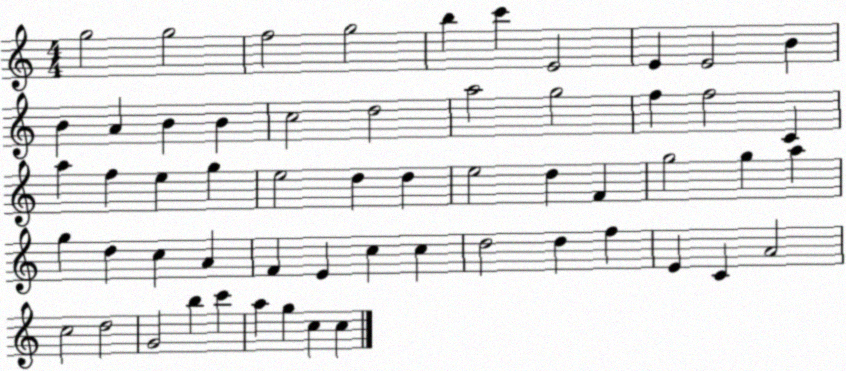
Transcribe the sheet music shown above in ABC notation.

X:1
T:
M:4/4
L:1/8
K:C
g4 g4 | f4 g4 | b2 c'2 E4 | E2 E4 B2 |
B2 A2 B2 B2 | c4 d4 | a4 g4 | f2 f4 C2 |
a2 f2 e2 g2 | e4 d2 d2 | e4 d2 F2 | g4 g2 a2 |
g2 d2 c2 A2 | F2 E2 c2 c2 | d4 d2 f2 | E2 C2 A4 |
c4 d4 | G4 b2 c'2 | a2 g2 c2 c2 |]